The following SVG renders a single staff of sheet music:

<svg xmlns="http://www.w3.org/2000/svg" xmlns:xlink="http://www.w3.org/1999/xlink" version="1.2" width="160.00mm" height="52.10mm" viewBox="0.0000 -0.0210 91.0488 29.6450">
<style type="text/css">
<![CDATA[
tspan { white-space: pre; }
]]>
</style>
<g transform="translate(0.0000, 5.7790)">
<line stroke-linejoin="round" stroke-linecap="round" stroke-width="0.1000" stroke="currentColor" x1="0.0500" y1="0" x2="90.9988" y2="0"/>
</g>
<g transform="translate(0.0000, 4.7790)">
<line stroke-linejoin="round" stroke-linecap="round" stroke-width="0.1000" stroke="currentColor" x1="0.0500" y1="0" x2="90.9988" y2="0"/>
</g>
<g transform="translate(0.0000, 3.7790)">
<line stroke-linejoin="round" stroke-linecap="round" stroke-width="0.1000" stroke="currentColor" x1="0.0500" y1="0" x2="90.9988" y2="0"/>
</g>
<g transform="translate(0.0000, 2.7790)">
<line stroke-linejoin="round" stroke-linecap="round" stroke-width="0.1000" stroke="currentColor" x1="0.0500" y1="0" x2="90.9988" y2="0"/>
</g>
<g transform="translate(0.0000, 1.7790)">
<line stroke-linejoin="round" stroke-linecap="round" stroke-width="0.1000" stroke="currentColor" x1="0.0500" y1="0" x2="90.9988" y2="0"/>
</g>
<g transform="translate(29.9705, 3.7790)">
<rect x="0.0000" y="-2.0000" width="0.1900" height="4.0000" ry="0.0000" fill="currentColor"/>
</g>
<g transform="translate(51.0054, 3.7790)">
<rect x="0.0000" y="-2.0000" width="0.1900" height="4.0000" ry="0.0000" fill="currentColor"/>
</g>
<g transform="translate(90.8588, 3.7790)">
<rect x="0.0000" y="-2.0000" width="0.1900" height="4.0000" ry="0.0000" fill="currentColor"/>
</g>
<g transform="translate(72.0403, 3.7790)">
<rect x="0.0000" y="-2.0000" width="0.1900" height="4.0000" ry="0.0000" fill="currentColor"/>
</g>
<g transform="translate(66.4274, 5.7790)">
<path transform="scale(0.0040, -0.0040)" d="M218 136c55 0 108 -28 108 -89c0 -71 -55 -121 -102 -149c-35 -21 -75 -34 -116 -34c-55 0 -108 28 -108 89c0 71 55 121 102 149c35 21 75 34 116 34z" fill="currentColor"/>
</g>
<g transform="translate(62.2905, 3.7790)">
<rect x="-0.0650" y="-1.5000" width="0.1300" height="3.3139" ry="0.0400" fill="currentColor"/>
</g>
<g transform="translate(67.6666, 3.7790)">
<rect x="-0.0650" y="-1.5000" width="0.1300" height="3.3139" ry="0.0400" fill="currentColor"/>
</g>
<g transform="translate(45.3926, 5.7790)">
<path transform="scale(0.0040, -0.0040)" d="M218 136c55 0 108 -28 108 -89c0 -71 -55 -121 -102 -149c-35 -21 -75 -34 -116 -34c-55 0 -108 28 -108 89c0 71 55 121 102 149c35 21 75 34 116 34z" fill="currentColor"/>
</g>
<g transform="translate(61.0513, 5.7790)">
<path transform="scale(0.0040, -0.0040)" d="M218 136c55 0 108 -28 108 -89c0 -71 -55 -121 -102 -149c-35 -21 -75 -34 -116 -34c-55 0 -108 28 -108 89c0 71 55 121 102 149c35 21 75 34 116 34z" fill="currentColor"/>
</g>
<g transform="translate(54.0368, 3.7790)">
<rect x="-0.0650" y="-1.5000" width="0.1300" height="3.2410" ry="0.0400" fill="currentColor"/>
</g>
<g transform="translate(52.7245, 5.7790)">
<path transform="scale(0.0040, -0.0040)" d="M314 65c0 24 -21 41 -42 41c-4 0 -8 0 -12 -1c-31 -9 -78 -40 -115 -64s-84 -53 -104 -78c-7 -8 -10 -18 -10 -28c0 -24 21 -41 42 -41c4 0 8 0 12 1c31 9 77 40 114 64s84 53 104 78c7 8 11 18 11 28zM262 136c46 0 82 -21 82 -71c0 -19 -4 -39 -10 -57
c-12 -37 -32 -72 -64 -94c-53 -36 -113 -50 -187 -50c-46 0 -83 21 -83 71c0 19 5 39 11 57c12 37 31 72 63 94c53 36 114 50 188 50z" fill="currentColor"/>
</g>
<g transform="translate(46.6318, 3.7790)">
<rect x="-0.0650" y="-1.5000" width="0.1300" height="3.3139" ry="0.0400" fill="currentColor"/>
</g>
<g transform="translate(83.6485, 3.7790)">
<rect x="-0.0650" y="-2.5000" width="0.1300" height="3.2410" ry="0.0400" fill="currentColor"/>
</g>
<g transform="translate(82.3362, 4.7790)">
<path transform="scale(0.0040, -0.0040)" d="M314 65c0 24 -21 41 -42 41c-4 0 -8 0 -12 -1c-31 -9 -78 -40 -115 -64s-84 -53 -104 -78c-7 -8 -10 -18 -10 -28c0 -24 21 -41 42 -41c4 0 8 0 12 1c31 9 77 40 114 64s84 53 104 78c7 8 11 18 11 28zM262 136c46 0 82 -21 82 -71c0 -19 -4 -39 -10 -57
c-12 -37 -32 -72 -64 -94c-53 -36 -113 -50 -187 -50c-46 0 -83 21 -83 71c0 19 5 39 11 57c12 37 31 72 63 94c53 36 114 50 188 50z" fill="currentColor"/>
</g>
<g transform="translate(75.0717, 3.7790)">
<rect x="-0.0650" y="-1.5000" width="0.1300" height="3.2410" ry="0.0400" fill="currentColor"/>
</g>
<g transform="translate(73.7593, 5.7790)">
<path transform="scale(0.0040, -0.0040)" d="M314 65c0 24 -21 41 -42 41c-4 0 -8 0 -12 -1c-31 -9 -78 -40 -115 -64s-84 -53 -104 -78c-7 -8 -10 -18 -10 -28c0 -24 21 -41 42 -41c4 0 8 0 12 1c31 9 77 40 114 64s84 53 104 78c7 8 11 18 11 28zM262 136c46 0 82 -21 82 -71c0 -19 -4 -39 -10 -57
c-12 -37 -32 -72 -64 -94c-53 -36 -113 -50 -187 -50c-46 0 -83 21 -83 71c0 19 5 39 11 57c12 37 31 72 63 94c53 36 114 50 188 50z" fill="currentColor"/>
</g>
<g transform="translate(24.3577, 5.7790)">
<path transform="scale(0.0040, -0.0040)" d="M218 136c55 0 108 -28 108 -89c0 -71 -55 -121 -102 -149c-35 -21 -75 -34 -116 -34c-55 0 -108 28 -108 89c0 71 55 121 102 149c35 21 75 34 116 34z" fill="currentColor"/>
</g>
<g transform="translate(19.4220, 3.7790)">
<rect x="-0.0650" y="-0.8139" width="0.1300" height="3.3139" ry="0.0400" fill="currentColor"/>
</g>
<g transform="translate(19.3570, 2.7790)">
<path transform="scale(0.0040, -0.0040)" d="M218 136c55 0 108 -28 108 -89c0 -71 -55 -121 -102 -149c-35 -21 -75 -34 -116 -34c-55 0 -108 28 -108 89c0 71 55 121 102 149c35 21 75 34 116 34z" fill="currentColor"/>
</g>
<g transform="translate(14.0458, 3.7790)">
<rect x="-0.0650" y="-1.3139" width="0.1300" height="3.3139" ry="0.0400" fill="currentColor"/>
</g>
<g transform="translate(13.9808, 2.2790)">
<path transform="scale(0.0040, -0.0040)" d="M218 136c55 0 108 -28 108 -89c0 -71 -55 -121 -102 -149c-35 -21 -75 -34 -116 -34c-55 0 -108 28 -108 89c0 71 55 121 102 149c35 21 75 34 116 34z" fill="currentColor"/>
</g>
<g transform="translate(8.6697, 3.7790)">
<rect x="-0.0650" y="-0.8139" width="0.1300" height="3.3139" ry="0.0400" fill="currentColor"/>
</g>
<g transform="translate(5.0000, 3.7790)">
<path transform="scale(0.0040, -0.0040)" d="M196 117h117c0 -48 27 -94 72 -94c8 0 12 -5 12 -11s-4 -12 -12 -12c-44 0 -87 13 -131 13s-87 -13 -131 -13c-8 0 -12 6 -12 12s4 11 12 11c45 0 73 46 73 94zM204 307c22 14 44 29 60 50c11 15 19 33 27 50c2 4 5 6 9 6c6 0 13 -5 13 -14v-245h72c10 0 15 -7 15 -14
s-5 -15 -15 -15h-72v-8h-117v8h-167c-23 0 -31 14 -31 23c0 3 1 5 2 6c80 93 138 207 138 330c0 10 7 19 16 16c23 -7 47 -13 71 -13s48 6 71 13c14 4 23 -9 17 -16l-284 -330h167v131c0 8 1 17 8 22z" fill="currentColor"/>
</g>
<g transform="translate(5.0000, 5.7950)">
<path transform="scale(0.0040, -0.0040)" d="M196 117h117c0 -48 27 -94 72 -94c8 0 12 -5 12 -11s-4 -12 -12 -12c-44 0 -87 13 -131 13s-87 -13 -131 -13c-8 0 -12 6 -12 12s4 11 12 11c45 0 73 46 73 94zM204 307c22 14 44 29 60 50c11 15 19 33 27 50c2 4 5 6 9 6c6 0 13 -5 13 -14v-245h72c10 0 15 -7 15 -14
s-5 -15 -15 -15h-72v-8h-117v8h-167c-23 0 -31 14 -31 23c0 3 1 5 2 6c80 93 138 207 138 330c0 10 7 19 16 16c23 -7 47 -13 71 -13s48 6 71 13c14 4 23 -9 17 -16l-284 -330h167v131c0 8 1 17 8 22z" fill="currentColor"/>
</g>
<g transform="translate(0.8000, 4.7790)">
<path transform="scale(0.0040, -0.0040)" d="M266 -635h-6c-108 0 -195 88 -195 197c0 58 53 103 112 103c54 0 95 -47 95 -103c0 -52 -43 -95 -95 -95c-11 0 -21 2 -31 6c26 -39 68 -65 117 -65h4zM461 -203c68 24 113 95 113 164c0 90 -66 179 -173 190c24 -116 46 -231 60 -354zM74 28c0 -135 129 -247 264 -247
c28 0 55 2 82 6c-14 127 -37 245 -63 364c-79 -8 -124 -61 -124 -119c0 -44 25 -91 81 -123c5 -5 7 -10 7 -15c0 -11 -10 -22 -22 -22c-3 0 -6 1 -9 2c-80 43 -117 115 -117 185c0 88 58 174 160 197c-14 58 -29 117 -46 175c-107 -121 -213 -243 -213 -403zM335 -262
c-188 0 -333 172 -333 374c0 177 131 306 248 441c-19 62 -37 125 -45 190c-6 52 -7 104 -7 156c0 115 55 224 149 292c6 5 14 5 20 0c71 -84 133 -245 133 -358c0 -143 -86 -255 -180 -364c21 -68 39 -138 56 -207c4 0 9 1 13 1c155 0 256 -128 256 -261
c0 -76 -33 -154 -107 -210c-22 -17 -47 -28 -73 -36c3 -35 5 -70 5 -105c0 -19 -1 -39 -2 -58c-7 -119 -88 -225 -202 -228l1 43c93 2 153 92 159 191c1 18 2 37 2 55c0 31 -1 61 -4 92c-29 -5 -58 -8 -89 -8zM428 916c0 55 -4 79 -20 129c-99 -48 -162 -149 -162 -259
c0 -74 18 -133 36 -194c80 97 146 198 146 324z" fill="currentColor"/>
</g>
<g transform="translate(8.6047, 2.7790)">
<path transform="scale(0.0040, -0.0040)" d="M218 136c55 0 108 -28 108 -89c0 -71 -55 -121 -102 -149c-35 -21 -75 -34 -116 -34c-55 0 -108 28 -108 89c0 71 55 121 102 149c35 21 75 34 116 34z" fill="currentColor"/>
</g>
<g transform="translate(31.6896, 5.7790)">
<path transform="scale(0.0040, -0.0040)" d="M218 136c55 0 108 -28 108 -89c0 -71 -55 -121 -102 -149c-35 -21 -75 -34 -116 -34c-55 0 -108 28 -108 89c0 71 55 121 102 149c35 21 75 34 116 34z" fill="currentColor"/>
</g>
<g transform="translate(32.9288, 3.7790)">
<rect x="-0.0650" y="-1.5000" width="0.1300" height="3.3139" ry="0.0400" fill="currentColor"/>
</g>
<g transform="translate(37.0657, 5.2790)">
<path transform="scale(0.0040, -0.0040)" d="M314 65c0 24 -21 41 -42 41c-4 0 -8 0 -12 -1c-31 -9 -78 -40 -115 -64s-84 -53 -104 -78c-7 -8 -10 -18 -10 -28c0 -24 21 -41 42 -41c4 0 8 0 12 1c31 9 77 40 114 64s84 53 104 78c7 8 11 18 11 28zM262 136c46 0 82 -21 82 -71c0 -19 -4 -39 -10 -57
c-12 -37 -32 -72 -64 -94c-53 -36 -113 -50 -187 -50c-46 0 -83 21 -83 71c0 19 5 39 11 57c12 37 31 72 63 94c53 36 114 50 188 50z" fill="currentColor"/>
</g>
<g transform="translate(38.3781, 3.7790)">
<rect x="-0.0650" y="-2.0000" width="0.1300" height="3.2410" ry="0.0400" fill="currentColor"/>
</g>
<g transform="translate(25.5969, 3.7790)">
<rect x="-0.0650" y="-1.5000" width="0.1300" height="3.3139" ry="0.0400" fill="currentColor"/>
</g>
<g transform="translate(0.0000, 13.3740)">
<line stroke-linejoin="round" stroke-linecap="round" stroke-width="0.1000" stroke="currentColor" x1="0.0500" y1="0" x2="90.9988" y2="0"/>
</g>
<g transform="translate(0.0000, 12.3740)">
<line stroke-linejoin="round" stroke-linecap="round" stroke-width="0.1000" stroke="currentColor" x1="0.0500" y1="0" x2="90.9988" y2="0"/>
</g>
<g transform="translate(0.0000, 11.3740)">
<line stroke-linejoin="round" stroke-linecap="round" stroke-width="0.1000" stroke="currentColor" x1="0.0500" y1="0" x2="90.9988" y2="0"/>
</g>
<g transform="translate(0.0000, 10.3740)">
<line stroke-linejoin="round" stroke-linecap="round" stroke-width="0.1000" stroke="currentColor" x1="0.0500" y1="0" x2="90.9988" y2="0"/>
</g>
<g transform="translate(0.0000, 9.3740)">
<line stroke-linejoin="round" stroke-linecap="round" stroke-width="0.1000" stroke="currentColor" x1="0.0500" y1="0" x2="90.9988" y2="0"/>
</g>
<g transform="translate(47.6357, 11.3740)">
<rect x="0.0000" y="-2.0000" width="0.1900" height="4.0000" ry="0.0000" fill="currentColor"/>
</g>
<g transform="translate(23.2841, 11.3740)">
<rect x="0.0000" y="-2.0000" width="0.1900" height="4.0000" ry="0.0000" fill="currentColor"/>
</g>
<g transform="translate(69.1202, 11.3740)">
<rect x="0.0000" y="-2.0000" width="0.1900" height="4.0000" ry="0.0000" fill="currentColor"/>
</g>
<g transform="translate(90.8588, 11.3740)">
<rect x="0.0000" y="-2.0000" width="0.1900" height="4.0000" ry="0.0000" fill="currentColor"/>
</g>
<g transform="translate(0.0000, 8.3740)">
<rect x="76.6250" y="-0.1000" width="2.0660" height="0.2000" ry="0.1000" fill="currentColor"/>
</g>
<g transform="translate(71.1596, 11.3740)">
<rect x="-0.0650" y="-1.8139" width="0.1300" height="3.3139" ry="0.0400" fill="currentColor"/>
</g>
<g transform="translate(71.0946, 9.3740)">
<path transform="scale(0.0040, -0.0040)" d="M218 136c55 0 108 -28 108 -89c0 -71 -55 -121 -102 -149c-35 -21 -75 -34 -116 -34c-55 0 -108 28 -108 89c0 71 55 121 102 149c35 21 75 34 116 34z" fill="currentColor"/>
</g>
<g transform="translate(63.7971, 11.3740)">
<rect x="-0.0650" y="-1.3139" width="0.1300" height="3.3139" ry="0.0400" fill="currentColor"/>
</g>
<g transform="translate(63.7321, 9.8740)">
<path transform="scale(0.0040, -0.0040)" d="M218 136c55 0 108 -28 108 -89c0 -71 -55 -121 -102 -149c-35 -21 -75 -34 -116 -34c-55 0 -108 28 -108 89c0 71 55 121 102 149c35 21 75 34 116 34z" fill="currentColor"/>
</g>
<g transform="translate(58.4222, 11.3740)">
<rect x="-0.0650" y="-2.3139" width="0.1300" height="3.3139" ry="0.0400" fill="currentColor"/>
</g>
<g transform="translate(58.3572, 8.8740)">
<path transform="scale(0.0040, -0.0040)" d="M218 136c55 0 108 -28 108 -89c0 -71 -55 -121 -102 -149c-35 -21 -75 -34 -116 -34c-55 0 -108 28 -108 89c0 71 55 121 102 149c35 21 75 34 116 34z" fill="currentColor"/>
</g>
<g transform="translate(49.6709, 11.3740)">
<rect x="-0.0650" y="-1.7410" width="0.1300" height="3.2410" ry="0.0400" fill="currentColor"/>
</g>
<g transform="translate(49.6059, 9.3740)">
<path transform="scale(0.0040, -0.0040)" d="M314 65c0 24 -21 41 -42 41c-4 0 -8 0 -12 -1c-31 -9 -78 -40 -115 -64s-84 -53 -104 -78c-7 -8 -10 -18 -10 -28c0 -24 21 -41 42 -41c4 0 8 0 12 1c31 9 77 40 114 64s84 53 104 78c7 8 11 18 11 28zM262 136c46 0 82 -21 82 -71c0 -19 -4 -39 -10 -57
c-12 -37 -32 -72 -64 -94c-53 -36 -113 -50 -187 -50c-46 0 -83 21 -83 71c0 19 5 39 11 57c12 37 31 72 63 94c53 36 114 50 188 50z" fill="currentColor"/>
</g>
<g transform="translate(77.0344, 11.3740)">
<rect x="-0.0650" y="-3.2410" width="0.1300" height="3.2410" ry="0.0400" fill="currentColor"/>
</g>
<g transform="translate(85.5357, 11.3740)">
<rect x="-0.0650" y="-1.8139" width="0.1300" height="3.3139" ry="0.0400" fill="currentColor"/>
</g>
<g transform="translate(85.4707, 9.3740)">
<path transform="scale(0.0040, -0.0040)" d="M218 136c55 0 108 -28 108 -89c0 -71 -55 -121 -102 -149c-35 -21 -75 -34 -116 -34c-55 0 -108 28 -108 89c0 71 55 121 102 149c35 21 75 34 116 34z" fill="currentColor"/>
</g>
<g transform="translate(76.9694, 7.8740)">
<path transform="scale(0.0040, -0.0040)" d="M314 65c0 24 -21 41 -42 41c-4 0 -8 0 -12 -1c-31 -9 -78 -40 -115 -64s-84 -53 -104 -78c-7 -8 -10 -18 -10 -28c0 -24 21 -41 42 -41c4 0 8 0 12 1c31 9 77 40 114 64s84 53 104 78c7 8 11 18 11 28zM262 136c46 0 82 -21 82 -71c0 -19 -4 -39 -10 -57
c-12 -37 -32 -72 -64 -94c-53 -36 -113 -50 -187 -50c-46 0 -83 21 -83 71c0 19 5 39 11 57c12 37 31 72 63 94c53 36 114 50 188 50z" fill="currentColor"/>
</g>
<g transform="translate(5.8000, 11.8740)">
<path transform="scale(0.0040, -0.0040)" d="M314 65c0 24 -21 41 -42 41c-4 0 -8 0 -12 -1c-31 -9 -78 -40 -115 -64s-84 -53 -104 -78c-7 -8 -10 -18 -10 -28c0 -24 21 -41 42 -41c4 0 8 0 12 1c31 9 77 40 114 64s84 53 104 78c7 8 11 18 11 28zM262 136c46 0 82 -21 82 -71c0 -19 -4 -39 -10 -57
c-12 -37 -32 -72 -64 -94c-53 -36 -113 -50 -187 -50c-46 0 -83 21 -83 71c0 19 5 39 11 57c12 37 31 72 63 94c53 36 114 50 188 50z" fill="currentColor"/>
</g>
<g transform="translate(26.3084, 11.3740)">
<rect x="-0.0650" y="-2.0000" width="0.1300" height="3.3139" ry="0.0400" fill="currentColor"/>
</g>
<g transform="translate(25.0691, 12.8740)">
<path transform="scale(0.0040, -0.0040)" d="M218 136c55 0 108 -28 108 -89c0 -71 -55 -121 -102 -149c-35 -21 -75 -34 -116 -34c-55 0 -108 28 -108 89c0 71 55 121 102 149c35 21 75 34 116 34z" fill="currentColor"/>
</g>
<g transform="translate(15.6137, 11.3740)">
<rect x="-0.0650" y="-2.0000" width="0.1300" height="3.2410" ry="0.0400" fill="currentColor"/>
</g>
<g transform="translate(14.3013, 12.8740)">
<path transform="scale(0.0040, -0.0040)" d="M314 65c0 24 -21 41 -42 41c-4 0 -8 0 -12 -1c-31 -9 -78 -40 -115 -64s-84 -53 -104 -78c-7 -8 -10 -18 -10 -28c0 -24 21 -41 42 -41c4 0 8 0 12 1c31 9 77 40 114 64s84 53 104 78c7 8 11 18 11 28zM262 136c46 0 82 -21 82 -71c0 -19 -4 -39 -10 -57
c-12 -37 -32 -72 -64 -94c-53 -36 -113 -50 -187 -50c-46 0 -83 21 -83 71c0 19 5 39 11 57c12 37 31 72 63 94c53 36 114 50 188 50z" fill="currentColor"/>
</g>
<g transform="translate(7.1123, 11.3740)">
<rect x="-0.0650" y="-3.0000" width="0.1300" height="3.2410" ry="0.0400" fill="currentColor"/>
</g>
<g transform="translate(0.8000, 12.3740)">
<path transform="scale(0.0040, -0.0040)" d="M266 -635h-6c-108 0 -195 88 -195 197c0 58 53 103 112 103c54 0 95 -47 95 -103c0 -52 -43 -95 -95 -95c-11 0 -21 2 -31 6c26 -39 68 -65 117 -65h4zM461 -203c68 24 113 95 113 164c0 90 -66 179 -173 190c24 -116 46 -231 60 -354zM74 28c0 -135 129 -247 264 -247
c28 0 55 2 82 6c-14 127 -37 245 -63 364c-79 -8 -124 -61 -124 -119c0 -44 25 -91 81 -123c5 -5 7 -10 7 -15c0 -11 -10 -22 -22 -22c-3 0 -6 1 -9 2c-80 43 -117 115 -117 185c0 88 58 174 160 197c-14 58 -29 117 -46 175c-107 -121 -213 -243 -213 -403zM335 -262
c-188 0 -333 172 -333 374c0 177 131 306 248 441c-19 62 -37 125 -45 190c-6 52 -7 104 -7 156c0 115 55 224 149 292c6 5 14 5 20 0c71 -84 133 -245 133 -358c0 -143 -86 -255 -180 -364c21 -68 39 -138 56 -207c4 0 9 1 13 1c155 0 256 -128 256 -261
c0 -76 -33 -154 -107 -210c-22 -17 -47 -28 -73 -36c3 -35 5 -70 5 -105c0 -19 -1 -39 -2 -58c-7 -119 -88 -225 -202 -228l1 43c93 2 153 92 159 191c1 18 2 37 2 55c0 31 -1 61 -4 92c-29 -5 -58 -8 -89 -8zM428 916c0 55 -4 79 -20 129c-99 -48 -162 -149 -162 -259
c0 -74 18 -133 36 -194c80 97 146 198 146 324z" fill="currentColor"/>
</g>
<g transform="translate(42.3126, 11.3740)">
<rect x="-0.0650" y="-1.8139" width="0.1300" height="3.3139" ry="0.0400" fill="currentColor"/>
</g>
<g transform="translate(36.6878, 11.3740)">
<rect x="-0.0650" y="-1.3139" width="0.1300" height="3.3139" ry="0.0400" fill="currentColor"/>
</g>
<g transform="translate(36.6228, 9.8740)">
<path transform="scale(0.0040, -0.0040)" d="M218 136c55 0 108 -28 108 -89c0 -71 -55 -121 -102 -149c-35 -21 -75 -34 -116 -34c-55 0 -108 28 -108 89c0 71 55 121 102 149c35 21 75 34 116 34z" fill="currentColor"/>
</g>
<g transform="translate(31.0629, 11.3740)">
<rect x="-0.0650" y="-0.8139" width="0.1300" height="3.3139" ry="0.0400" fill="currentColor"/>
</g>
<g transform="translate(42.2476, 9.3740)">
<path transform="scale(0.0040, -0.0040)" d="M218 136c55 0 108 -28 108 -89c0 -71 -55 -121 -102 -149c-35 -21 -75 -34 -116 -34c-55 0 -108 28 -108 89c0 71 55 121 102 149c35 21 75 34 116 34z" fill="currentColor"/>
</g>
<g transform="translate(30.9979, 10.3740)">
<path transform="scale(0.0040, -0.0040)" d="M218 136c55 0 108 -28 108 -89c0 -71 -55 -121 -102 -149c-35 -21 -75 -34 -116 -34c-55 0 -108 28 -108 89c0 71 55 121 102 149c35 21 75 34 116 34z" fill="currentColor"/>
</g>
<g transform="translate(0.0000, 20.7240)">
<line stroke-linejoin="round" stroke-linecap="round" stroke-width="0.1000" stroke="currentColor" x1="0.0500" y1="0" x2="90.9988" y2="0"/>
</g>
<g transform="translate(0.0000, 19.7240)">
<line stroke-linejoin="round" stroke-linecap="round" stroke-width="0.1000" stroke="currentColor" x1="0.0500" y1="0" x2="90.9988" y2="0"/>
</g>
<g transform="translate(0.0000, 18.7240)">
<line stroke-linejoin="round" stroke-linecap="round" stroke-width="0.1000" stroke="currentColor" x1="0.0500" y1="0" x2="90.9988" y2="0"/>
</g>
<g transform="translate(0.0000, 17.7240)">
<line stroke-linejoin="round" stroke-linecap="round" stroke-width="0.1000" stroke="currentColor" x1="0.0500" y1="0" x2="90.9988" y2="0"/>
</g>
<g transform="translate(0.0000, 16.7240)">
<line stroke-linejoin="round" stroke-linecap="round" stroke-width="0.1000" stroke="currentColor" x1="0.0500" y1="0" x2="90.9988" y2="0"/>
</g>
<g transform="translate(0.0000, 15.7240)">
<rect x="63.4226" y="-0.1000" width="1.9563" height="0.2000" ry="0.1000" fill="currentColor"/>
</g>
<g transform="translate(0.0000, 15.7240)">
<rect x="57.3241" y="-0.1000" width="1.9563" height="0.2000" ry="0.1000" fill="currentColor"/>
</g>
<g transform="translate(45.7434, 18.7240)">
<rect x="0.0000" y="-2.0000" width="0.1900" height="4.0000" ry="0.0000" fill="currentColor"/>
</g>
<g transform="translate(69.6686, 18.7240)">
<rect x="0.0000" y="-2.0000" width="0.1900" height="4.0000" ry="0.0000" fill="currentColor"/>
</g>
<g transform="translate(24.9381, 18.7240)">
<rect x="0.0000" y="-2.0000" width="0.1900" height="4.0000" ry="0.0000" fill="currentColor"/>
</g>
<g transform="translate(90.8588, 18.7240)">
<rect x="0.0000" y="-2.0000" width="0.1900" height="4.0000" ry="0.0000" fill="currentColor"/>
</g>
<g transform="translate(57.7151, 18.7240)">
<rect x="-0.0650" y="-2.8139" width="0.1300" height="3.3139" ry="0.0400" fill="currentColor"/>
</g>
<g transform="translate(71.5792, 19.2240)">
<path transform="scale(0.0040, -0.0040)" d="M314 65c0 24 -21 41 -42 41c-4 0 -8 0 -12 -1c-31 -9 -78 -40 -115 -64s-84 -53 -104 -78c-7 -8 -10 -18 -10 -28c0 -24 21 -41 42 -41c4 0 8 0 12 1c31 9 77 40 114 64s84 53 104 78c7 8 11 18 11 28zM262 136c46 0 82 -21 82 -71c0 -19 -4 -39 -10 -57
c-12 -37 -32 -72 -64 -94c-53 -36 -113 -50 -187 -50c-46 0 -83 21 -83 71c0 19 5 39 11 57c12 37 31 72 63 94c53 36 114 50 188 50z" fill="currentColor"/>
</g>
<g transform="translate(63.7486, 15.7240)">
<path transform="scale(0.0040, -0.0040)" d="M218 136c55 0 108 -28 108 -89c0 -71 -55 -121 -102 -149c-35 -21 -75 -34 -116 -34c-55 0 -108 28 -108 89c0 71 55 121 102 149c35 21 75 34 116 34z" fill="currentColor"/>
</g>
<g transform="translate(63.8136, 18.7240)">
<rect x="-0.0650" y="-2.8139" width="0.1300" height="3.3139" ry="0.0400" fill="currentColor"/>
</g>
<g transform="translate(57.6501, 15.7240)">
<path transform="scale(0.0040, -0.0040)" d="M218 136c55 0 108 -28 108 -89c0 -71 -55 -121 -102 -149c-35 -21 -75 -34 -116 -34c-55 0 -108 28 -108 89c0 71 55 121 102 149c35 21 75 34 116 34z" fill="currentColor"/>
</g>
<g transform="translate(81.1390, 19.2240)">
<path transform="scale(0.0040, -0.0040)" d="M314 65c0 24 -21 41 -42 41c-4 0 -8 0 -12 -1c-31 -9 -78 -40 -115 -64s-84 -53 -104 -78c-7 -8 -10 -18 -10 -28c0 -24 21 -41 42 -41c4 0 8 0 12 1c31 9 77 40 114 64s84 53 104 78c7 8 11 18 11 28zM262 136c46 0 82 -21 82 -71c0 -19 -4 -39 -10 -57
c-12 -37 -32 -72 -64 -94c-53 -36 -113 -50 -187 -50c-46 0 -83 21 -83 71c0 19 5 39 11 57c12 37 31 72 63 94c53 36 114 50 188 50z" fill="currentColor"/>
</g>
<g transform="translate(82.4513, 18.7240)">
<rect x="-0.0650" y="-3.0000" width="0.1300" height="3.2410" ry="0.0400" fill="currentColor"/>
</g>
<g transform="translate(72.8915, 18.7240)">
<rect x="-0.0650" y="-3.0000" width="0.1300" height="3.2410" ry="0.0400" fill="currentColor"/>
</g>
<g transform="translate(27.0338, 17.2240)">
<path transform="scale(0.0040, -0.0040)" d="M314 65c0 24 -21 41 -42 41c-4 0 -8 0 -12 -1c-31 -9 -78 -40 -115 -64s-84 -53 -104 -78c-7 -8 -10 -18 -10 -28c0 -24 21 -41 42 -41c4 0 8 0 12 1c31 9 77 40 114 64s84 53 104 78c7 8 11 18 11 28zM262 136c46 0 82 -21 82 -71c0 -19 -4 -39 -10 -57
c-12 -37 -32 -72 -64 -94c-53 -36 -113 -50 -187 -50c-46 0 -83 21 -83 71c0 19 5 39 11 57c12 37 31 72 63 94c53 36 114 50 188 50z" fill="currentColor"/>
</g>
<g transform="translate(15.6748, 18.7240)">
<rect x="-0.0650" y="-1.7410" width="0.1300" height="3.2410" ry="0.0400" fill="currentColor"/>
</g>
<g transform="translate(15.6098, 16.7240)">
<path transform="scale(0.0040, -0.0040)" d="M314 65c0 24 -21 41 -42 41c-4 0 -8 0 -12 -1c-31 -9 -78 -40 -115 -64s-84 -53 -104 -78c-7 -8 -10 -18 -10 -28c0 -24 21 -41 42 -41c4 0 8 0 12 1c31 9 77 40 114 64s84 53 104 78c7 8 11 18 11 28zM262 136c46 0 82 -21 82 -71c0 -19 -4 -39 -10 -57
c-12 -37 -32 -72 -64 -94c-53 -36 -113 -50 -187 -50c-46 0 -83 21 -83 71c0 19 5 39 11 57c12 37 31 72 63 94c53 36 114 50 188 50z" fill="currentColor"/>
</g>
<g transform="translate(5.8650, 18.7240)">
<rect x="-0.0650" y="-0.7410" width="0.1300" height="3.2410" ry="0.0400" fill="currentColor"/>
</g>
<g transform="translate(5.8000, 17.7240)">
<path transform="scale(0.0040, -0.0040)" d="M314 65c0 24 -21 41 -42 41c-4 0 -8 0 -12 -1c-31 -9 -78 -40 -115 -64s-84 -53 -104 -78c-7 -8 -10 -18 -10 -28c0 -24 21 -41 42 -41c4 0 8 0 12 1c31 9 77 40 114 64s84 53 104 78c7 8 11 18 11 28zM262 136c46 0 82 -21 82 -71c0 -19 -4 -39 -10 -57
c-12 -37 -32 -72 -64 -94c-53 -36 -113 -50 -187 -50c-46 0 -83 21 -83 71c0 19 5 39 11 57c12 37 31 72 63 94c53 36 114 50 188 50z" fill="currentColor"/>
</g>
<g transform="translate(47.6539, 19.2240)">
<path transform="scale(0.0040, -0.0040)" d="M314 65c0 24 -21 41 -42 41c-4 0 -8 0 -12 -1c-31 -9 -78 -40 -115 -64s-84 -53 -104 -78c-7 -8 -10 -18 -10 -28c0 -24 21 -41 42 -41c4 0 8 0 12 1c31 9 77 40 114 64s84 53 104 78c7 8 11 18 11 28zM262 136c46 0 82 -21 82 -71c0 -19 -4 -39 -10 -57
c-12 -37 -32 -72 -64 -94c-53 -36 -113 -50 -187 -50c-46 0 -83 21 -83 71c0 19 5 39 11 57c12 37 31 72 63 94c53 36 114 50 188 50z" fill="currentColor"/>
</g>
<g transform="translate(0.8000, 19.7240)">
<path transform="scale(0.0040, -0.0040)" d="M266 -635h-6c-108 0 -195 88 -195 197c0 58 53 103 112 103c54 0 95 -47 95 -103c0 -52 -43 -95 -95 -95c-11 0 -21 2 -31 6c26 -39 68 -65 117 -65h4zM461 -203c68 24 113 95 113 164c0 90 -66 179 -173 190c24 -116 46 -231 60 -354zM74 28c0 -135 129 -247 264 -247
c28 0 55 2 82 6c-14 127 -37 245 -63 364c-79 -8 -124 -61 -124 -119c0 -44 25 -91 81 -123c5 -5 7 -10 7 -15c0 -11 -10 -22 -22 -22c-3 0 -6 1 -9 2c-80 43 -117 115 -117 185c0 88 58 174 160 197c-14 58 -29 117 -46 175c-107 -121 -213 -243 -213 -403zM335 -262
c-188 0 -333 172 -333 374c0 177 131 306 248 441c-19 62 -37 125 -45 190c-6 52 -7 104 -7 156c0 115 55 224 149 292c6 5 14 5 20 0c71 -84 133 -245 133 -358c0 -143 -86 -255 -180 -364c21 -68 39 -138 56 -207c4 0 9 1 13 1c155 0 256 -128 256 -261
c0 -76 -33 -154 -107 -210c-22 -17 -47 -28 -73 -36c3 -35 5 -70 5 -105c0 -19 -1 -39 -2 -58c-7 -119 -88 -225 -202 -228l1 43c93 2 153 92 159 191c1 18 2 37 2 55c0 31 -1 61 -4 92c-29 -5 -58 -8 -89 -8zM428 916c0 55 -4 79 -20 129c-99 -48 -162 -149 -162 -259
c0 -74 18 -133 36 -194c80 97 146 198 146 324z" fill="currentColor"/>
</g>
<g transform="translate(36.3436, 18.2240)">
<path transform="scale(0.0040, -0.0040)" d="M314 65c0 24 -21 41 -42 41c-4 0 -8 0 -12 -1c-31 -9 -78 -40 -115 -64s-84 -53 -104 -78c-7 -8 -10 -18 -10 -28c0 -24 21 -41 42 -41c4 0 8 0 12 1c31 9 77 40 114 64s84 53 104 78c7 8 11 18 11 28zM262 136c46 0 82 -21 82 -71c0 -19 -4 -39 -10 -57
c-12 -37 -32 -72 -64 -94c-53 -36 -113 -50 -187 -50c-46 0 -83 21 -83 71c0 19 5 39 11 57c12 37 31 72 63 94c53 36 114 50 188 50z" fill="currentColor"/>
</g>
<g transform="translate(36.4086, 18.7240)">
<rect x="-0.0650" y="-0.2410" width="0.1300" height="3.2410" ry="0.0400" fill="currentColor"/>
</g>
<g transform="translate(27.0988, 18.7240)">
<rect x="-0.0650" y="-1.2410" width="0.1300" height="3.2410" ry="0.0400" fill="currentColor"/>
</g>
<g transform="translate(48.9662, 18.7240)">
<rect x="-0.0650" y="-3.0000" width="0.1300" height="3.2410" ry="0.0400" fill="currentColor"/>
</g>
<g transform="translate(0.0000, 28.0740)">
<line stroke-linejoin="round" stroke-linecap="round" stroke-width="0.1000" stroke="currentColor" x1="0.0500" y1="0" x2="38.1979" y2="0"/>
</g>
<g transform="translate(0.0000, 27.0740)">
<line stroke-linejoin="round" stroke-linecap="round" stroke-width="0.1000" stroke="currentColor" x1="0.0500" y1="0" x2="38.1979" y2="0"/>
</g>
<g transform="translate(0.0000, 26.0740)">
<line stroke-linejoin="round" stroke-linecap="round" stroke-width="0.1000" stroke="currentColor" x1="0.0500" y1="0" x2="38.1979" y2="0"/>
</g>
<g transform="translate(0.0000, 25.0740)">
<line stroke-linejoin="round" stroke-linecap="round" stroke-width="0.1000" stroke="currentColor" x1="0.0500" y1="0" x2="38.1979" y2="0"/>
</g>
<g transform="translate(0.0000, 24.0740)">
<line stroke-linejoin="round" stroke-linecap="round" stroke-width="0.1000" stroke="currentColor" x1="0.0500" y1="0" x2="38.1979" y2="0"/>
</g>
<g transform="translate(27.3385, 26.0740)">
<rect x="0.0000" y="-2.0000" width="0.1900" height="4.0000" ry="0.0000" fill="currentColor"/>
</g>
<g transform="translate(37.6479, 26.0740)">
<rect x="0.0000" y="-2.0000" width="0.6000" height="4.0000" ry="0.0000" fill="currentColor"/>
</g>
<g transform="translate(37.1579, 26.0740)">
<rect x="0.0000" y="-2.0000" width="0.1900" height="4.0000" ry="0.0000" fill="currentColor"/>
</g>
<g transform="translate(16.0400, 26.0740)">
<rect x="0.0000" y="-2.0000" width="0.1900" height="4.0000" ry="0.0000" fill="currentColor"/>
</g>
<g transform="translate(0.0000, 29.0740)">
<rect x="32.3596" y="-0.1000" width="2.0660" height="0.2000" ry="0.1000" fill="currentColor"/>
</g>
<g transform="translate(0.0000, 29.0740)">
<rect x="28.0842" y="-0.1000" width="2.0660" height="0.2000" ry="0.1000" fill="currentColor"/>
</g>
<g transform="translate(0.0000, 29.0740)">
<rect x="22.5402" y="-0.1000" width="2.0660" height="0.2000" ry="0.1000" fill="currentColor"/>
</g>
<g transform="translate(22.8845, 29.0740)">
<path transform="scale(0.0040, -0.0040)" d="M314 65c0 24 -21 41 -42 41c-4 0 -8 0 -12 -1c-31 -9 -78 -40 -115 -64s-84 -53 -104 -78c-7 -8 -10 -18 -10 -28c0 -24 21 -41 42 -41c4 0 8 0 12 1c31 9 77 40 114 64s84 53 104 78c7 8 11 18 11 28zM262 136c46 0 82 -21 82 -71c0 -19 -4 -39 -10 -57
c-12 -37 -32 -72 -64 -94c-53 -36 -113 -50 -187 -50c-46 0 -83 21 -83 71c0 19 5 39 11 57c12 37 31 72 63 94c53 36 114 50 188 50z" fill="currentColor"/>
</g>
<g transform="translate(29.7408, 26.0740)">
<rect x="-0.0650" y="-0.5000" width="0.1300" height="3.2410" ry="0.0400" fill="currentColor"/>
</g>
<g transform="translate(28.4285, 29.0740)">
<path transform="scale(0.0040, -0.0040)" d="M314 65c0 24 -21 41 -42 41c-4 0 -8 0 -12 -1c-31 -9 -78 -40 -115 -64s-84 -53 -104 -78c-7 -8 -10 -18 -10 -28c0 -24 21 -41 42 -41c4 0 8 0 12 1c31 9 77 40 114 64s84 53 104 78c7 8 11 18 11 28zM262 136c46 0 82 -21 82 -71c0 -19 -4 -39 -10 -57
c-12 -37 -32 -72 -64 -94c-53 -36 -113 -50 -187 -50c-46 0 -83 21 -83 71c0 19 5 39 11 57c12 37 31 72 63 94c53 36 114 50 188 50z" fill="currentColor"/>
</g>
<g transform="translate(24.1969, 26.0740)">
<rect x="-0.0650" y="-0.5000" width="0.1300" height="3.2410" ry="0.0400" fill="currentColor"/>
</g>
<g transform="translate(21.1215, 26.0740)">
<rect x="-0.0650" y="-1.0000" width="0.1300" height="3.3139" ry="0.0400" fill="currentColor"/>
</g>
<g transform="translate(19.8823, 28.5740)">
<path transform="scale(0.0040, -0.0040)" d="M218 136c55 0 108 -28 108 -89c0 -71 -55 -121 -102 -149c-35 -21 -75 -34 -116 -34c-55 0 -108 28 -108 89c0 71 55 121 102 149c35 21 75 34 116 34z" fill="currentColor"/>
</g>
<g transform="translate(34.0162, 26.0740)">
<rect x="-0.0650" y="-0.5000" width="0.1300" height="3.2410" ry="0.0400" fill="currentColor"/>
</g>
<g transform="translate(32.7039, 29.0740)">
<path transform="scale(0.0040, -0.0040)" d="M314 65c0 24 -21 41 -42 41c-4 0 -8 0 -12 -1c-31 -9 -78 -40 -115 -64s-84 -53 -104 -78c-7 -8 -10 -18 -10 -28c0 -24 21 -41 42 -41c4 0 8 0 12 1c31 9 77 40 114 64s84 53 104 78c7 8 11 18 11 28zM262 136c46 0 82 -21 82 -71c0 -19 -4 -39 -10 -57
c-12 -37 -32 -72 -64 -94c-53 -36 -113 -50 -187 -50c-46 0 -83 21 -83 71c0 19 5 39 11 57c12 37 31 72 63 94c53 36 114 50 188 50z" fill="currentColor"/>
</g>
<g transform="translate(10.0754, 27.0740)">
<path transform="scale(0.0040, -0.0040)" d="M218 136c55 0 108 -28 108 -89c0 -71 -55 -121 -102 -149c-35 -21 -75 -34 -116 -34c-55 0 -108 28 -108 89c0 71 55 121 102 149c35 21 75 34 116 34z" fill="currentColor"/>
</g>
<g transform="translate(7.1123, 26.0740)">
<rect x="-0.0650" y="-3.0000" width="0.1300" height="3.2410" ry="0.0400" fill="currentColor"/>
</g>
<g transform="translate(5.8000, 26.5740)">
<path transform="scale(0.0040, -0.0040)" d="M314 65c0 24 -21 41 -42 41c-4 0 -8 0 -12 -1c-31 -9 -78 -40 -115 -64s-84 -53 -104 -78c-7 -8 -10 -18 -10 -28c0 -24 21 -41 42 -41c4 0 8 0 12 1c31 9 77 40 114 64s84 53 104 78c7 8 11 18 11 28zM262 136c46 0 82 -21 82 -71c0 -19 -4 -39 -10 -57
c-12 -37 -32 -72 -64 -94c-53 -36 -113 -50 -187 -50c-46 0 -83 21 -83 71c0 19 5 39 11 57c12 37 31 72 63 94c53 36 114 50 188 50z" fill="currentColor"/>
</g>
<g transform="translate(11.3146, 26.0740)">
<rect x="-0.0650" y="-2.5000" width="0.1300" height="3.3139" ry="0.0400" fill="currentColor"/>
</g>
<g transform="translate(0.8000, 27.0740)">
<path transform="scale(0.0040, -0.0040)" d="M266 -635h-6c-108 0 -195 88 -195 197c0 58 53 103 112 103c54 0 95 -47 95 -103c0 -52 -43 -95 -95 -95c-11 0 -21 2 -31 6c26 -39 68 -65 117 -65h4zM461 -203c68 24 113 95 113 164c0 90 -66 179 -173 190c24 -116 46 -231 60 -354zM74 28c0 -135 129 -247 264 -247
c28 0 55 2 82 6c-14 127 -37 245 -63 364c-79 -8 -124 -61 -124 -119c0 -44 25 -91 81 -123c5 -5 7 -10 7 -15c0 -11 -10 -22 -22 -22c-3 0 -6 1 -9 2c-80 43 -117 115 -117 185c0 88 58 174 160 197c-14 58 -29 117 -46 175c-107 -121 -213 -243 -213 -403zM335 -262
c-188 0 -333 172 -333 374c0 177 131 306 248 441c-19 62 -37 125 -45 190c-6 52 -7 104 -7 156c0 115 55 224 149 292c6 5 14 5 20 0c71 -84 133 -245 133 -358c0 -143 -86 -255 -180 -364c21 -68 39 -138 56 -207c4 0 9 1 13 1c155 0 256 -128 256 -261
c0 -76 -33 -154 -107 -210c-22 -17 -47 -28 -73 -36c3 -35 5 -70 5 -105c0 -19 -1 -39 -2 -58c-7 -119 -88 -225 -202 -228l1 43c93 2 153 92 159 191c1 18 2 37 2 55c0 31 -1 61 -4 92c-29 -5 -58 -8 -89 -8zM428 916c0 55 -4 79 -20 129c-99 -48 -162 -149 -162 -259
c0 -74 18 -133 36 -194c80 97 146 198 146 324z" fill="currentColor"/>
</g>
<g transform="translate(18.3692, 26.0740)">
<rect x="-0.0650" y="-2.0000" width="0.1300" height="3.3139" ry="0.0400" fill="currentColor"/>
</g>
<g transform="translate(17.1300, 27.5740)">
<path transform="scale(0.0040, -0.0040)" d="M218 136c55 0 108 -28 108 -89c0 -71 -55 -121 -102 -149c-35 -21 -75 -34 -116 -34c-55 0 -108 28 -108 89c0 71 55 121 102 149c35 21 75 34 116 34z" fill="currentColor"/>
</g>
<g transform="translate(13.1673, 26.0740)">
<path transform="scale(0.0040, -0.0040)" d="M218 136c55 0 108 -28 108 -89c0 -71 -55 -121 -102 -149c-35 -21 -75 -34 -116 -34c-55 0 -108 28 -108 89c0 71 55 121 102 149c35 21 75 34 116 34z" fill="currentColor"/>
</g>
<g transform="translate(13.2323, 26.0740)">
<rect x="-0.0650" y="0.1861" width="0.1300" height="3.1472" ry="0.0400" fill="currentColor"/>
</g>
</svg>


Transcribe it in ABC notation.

X:1
T:
M:4/4
L:1/8
K:C
d2 e2 d2 E2 | E2 F4 E2 | E4 E2 E2 | E4 G4 |
A4 F4 | F2 d2 e2 f2 | f4 g2 e2 | f2 b4 f2 |
d4 f4 | e4 c4 | A4 a2 a2 | A4 A4 |
A4 G2 B2 | F2 D2 C4 | C4 C4 |]